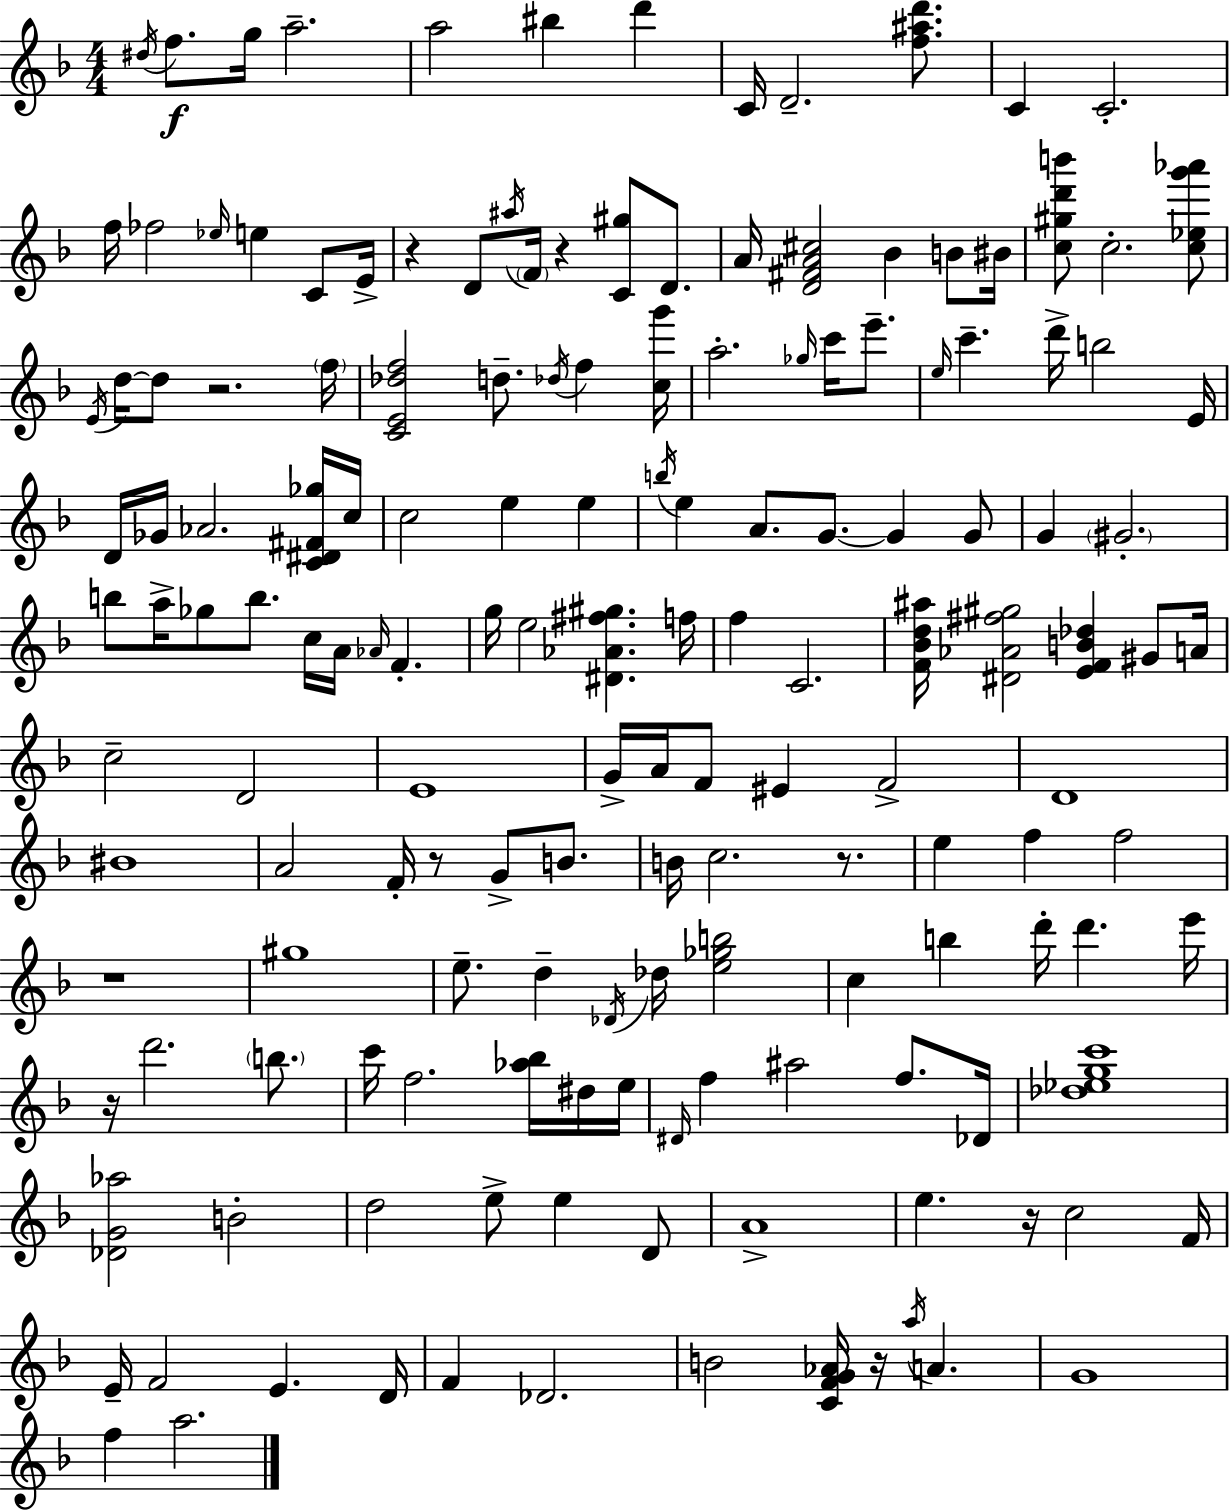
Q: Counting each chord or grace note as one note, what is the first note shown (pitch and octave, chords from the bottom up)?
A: D#5